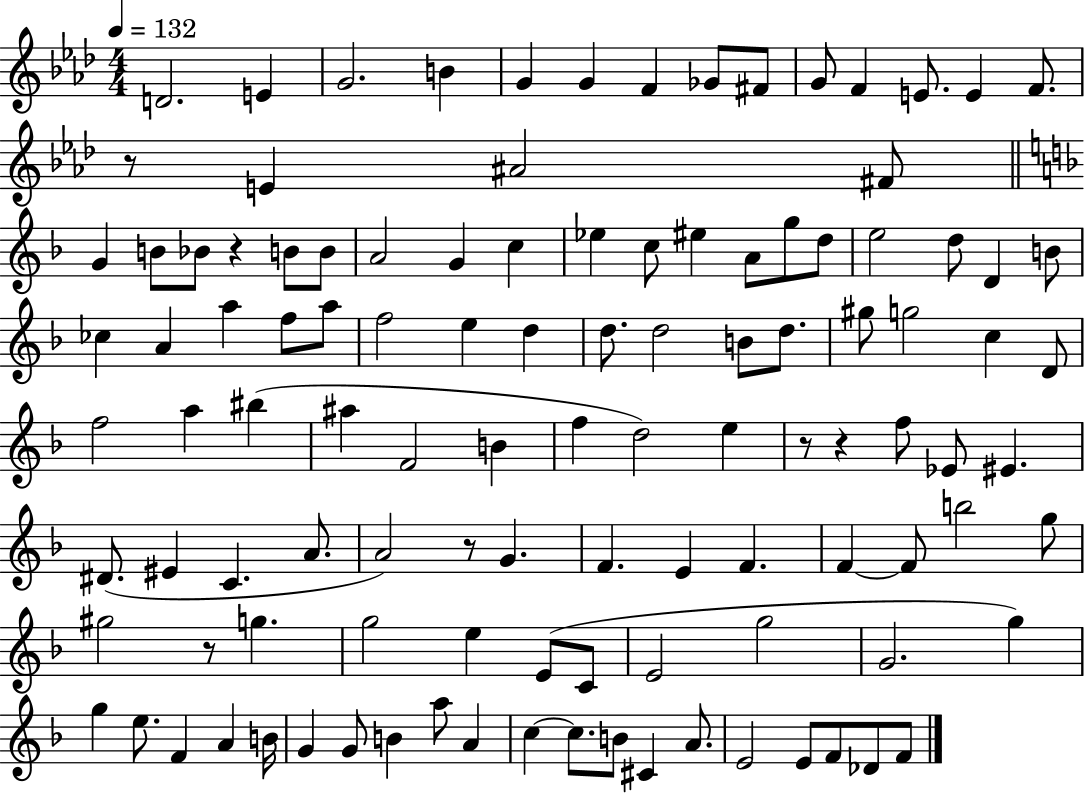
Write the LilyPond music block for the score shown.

{
  \clef treble
  \numericTimeSignature
  \time 4/4
  \key aes \major
  \tempo 4 = 132
  d'2. e'4 | g'2. b'4 | g'4 g'4 f'4 ges'8 fis'8 | g'8 f'4 e'8. e'4 f'8. | \break r8 e'4 ais'2 fis'8 | \bar "||" \break \key f \major g'4 b'8 bes'8 r4 b'8 b'8 | a'2 g'4 c''4 | ees''4 c''8 eis''4 a'8 g''8 d''8 | e''2 d''8 d'4 b'8 | \break ces''4 a'4 a''4 f''8 a''8 | f''2 e''4 d''4 | d''8. d''2 b'8 d''8. | gis''8 g''2 c''4 d'8 | \break f''2 a''4 bis''4( | ais''4 f'2 b'4 | f''4 d''2) e''4 | r8 r4 f''8 ees'8 eis'4. | \break dis'8.( eis'4 c'4. a'8. | a'2) r8 g'4. | f'4. e'4 f'4. | f'4~ f'8 b''2 g''8 | \break gis''2 r8 g''4. | g''2 e''4 e'8( c'8 | e'2 g''2 | g'2. g''4) | \break g''4 e''8. f'4 a'4 b'16 | g'4 g'8 b'4 a''8 a'4 | c''4~ c''8. b'8 cis'4 a'8. | e'2 e'8 f'8 des'8 f'8 | \break \bar "|."
}